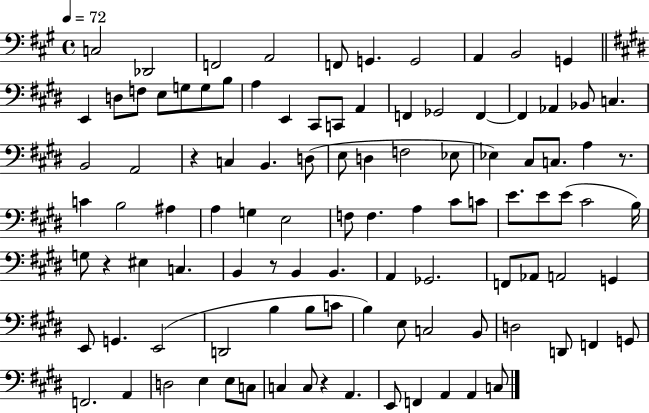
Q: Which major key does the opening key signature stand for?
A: A major